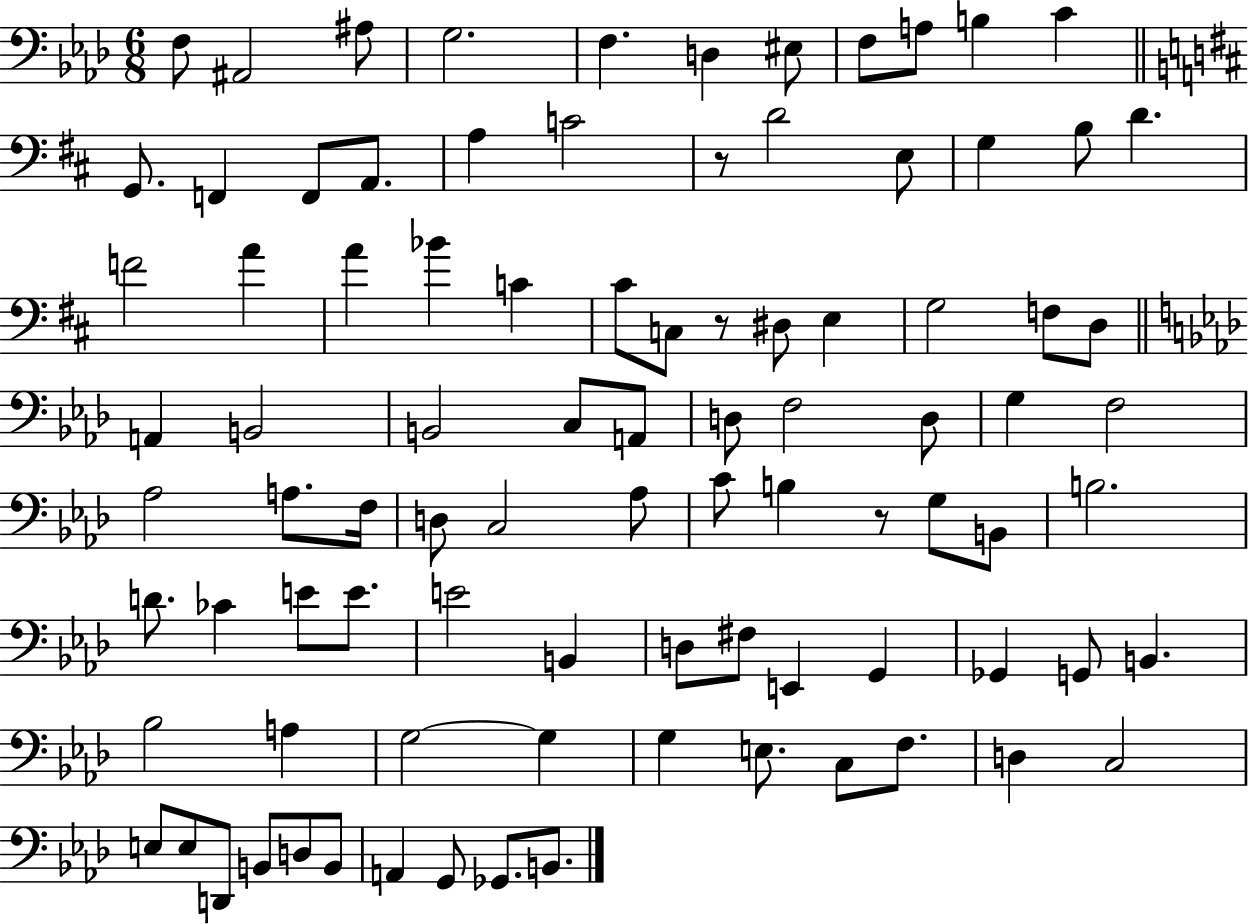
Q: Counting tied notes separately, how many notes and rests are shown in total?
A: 91